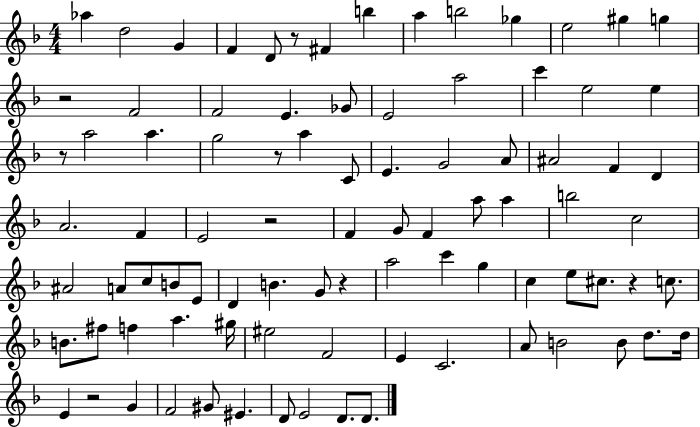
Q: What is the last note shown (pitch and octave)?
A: D4